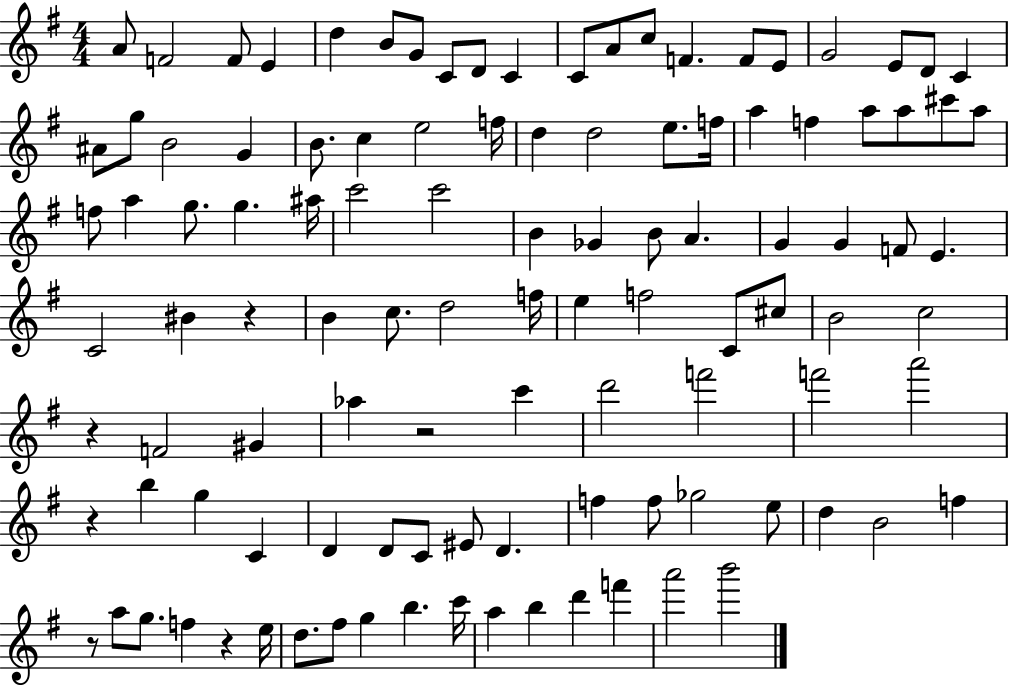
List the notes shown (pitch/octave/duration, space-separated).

A4/e F4/h F4/e E4/q D5/q B4/e G4/e C4/e D4/e C4/q C4/e A4/e C5/e F4/q. F4/e E4/e G4/h E4/e D4/e C4/q A#4/e G5/e B4/h G4/q B4/e. C5/q E5/h F5/s D5/q D5/h E5/e. F5/s A5/q F5/q A5/e A5/e C#6/e A5/e F5/e A5/q G5/e. G5/q. A#5/s C6/h C6/h B4/q Gb4/q B4/e A4/q. G4/q G4/q F4/e E4/q. C4/h B#4/q R/q B4/q C5/e. D5/h F5/s E5/q F5/h C4/e C#5/e B4/h C5/h R/q F4/h G#4/q Ab5/q R/h C6/q D6/h F6/h F6/h A6/h R/q B5/q G5/q C4/q D4/q D4/e C4/e E#4/e D4/q. F5/q F5/e Gb5/h E5/e D5/q B4/h F5/q R/e A5/e G5/e. F5/q R/q E5/s D5/e. F#5/e G5/q B5/q. C6/s A5/q B5/q D6/q F6/q A6/h B6/h